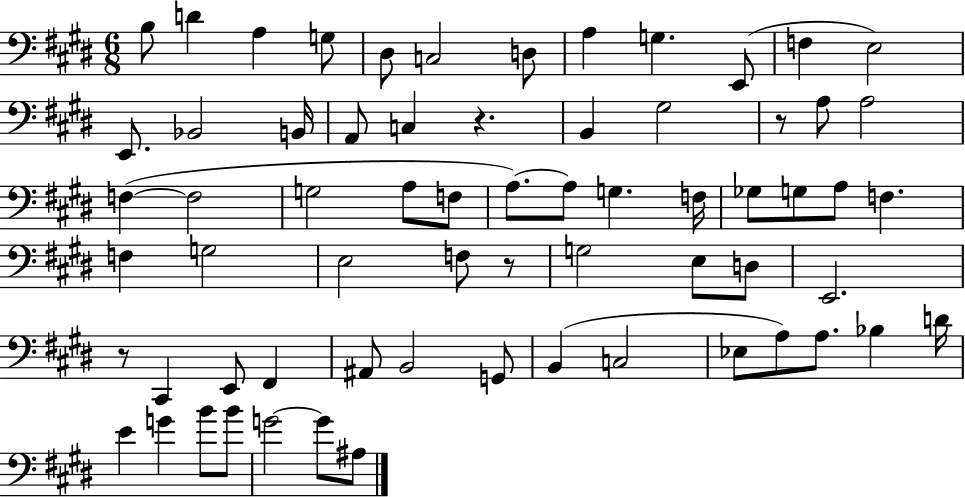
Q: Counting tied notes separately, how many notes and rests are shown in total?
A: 66